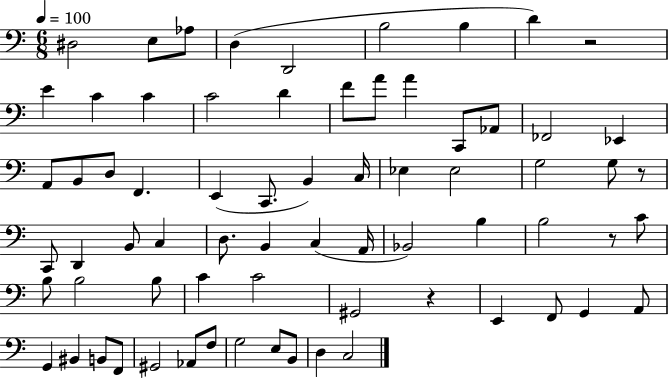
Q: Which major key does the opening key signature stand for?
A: C major